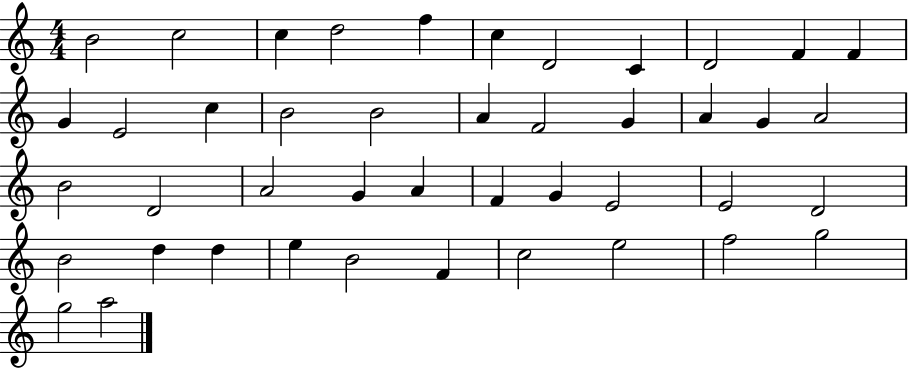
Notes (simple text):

B4/h C5/h C5/q D5/h F5/q C5/q D4/h C4/q D4/h F4/q F4/q G4/q E4/h C5/q B4/h B4/h A4/q F4/h G4/q A4/q G4/q A4/h B4/h D4/h A4/h G4/q A4/q F4/q G4/q E4/h E4/h D4/h B4/h D5/q D5/q E5/q B4/h F4/q C5/h E5/h F5/h G5/h G5/h A5/h